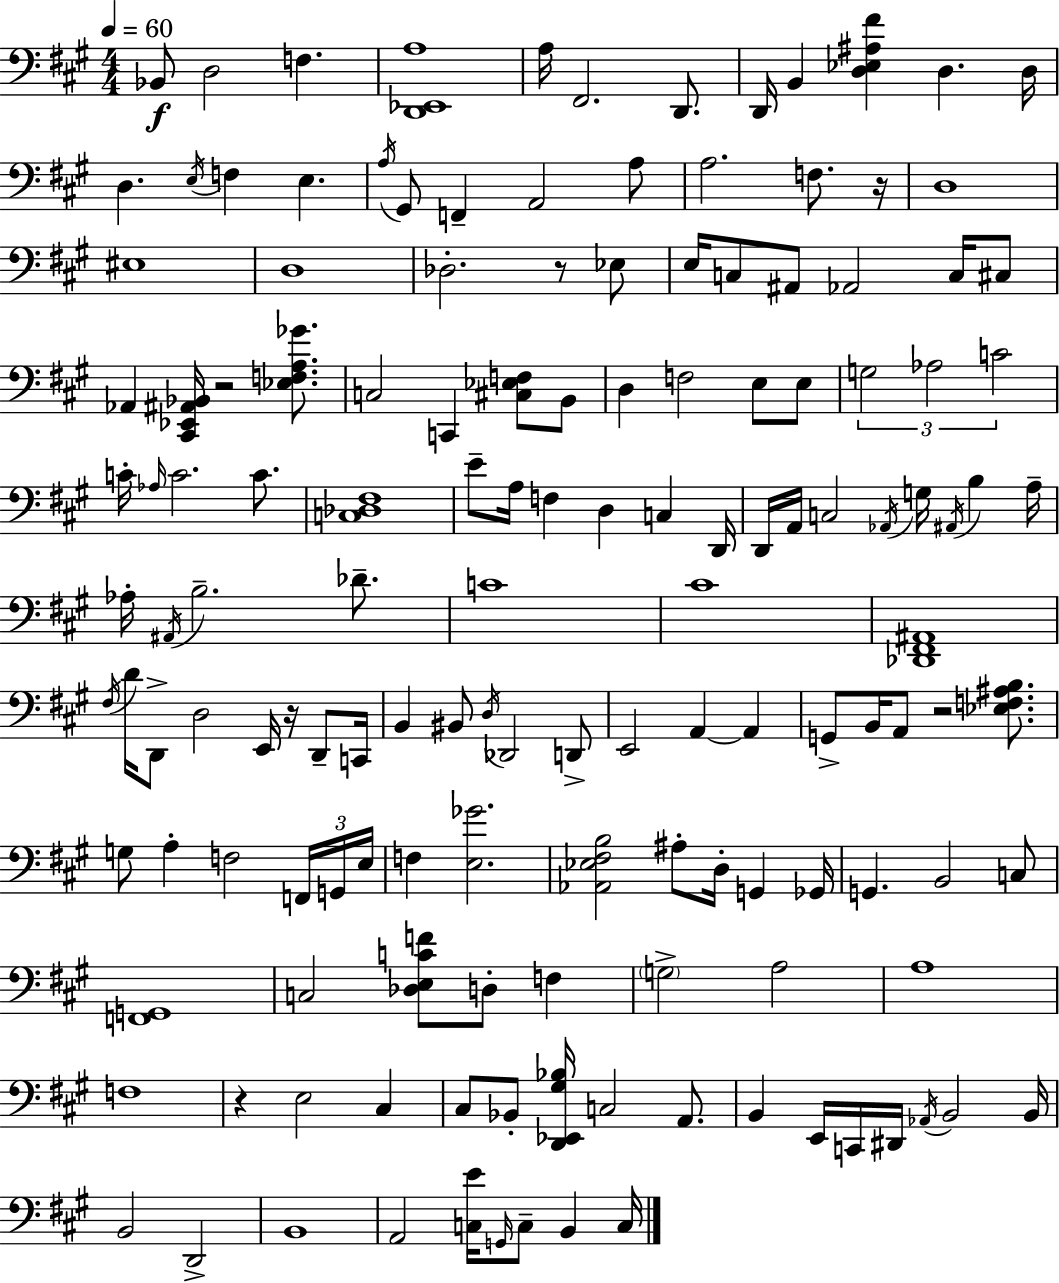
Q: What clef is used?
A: bass